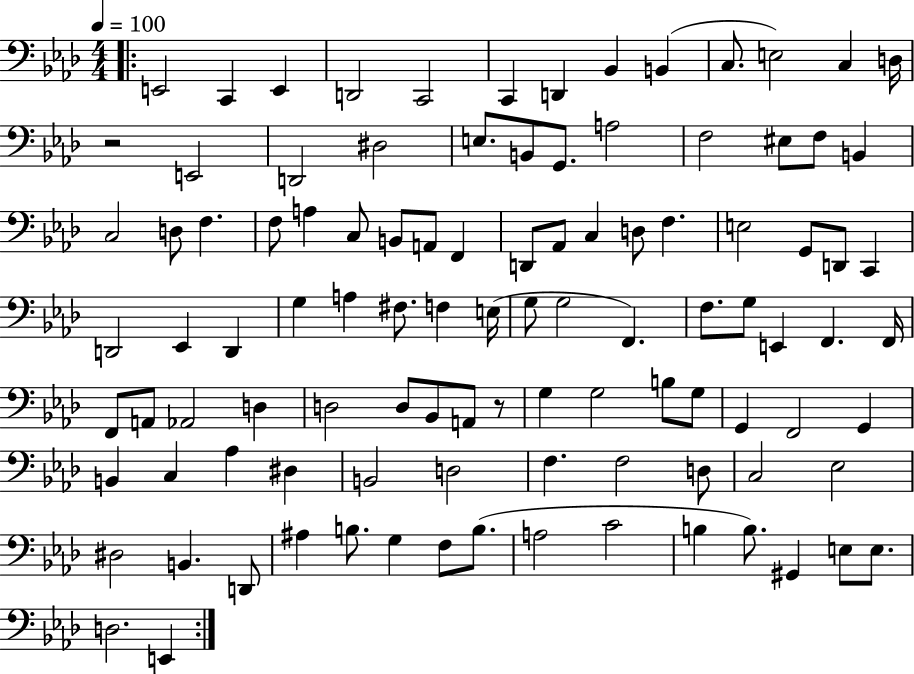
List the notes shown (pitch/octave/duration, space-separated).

E2/h C2/q E2/q D2/h C2/h C2/q D2/q Bb2/q B2/q C3/e. E3/h C3/q D3/s R/h E2/h D2/h D#3/h E3/e. B2/e G2/e. A3/h F3/h E#3/e F3/e B2/q C3/h D3/e F3/q. F3/e A3/q C3/e B2/e A2/e F2/q D2/e Ab2/e C3/q D3/e F3/q. E3/h G2/e D2/e C2/q D2/h Eb2/q D2/q G3/q A3/q F#3/e. F3/q E3/s G3/e G3/h F2/q. F3/e. G3/e E2/q F2/q. F2/s F2/e A2/e Ab2/h D3/q D3/h D3/e Bb2/e A2/e R/e G3/q G3/h B3/e G3/e G2/q F2/h G2/q B2/q C3/q Ab3/q D#3/q B2/h D3/h F3/q. F3/h D3/e C3/h Eb3/h D#3/h B2/q. D2/e A#3/q B3/e. G3/q F3/e B3/e. A3/h C4/h B3/q B3/e. G#2/q E3/e E3/e. D3/h. E2/q